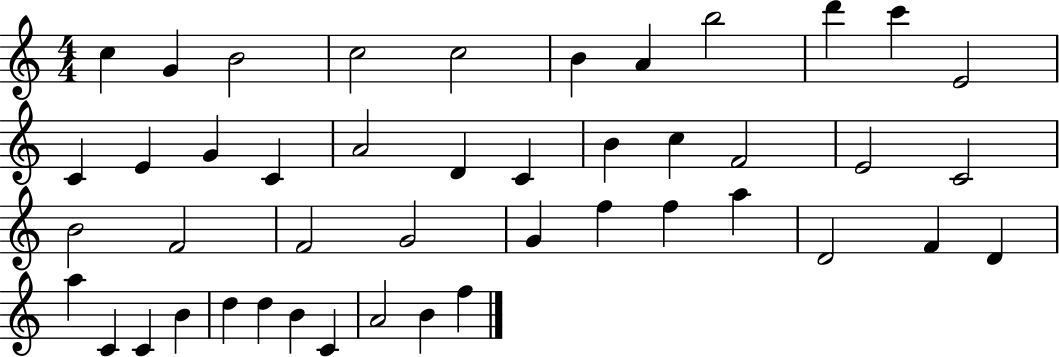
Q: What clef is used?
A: treble